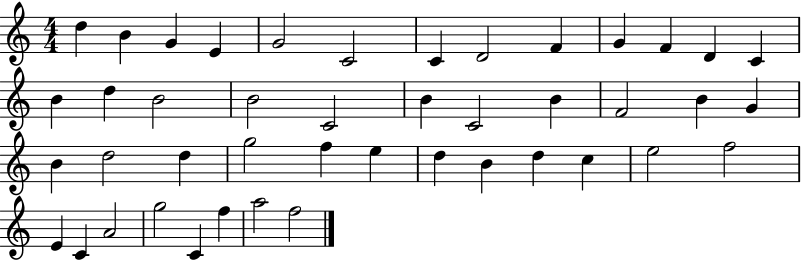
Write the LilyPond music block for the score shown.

{
  \clef treble
  \numericTimeSignature
  \time 4/4
  \key c \major
  d''4 b'4 g'4 e'4 | g'2 c'2 | c'4 d'2 f'4 | g'4 f'4 d'4 c'4 | \break b'4 d''4 b'2 | b'2 c'2 | b'4 c'2 b'4 | f'2 b'4 g'4 | \break b'4 d''2 d''4 | g''2 f''4 e''4 | d''4 b'4 d''4 c''4 | e''2 f''2 | \break e'4 c'4 a'2 | g''2 c'4 f''4 | a''2 f''2 | \bar "|."
}